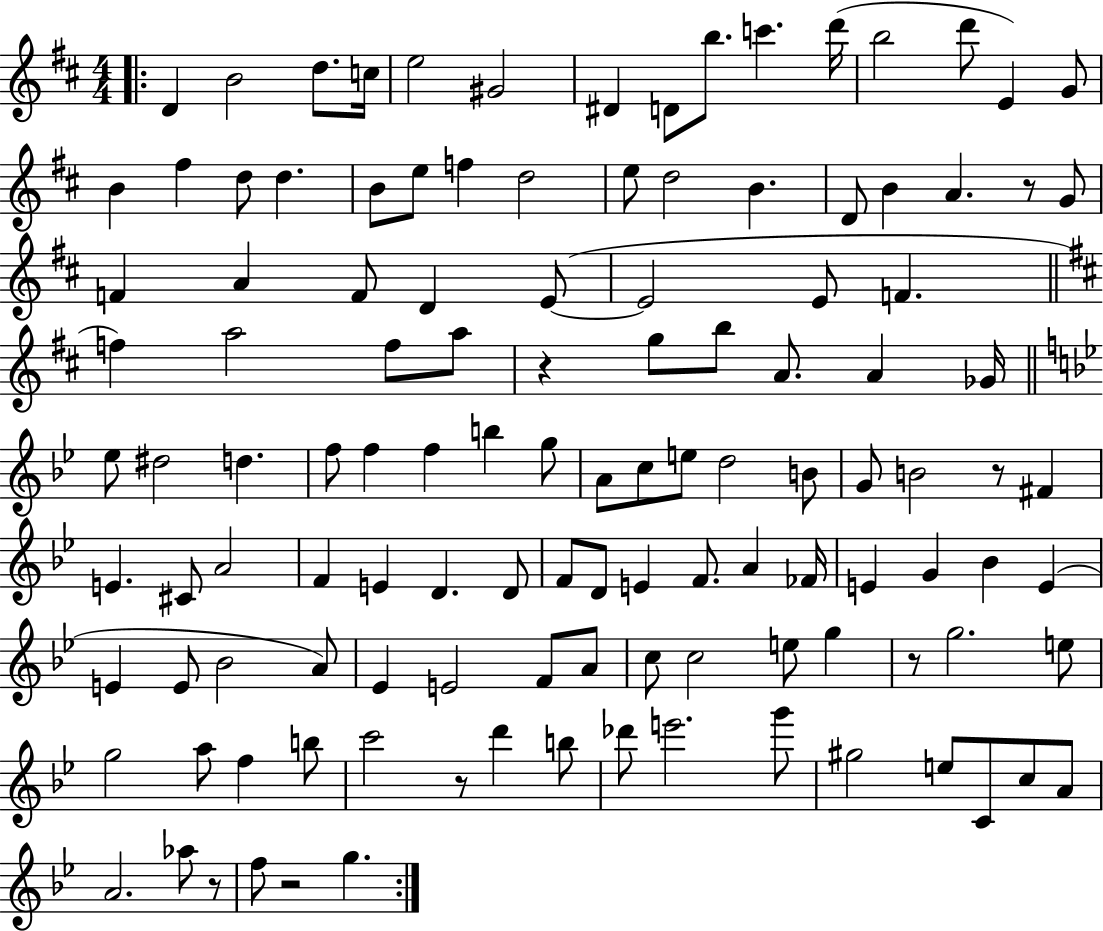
X:1
T:
M:4/4
L:1/8
K:D
|: D2 B4 d3/2 =c/2 | e4 ^G4 | ^D2 =D b3/2 =c'3 (=d'/2 | b4 d' E2) G |
B2 f2 d d3 | B e =f2 d4 | e d4 B3 | D B2 A3 z G |
=F2 A2 =F D2 (E- | E4 E =F3 ||
K:D
=f2) a4 =f a | z2 g b A3/2 A2 _G/2 ||
K:Bb
e ^d4 =d3 | f f2 f2 =b2 g | A c =e d4 =B | G =B4 z ^F2 |
=E3 ^C A4 | F2 =E2 D3 D | F D =E2 F3/2 A2 _F/2 | =E2 G2 B2 (=E2 |
=E2 =E B4 A) | E2 =E4 F A | c c4 =e g2 | z g6 =e |
g4 a f2 =b | c'4 z d'2 =b | _d' =e'6 g' | ^g4 =e C c A |
A6 _a z | f z4 g3 :|